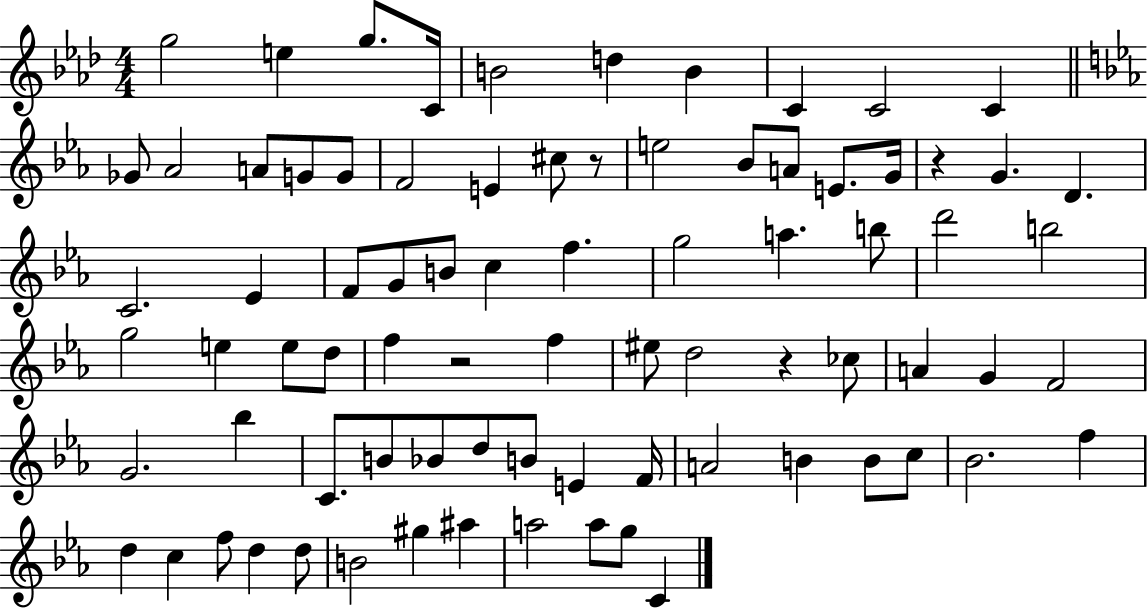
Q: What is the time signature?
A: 4/4